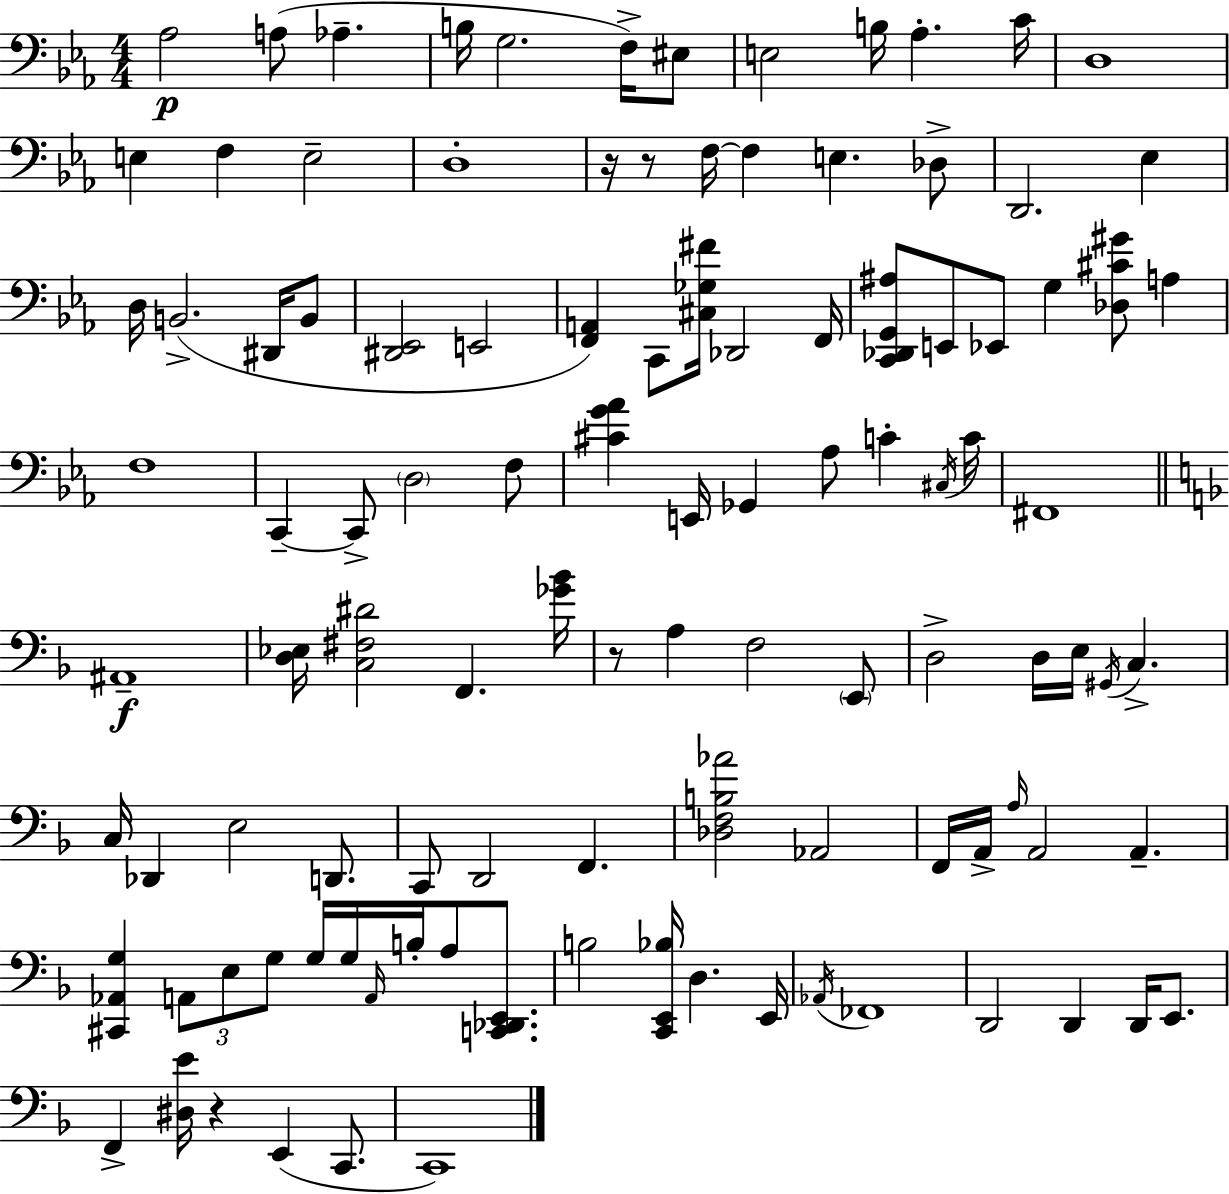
Ab3/h A3/e Ab3/q. B3/s G3/h. F3/s E#3/e E3/h B3/s Ab3/q. C4/s D3/w E3/q F3/q E3/h D3/w R/s R/e F3/s F3/q E3/q. Db3/e D2/h. Eb3/q D3/s B2/h. D#2/s B2/e [D#2,Eb2]/h E2/h [F2,A2]/q C2/e [C#3,Gb3,F#4]/s Db2/h F2/s [C2,Db2,G2,A#3]/e E2/e Eb2/e G3/q [Db3,C#4,G#4]/e A3/q F3/w C2/q C2/e D3/h F3/e [C#4,G4,Ab4]/q E2/s Gb2/q Ab3/e C4/q {C#3/s} C4/s F#2/w A#2/w [D3,Eb3]/s [C3,F#3,D#4]/h F2/q. [Gb4,Bb4]/s R/e A3/q F3/h E2/e D3/h D3/s E3/s {G#2/s} C3/q. C3/s Db2/q E3/h D2/e. C2/e D2/h F2/q. [Db3,F3,B3,Ab4]/h Ab2/h F2/s A2/s {A3/s} A2/h A2/q. [C#2,Ab2,G3]/q 3(A2/e E3/e G3/e) G3/s G3/s {A2/s} B3/s A3/e [C2,Db2,E2]/e. B3/h [C2,E2,Bb3]/s D3/q. E2/s {Ab2/s} Fb2/w D2/h D2/q D2/s E2/e. F2/q [D#3,E4]/s R/q E2/q C2/e. C2/w